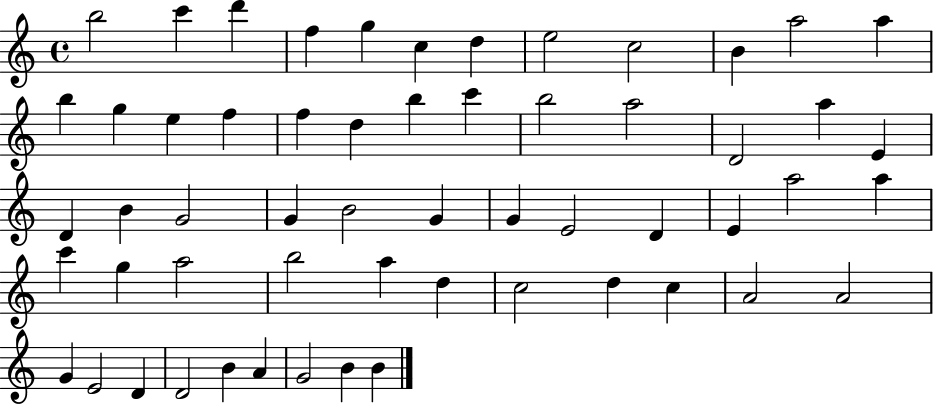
{
  \clef treble
  \time 4/4
  \defaultTimeSignature
  \key c \major
  b''2 c'''4 d'''4 | f''4 g''4 c''4 d''4 | e''2 c''2 | b'4 a''2 a''4 | \break b''4 g''4 e''4 f''4 | f''4 d''4 b''4 c'''4 | b''2 a''2 | d'2 a''4 e'4 | \break d'4 b'4 g'2 | g'4 b'2 g'4 | g'4 e'2 d'4 | e'4 a''2 a''4 | \break c'''4 g''4 a''2 | b''2 a''4 d''4 | c''2 d''4 c''4 | a'2 a'2 | \break g'4 e'2 d'4 | d'2 b'4 a'4 | g'2 b'4 b'4 | \bar "|."
}